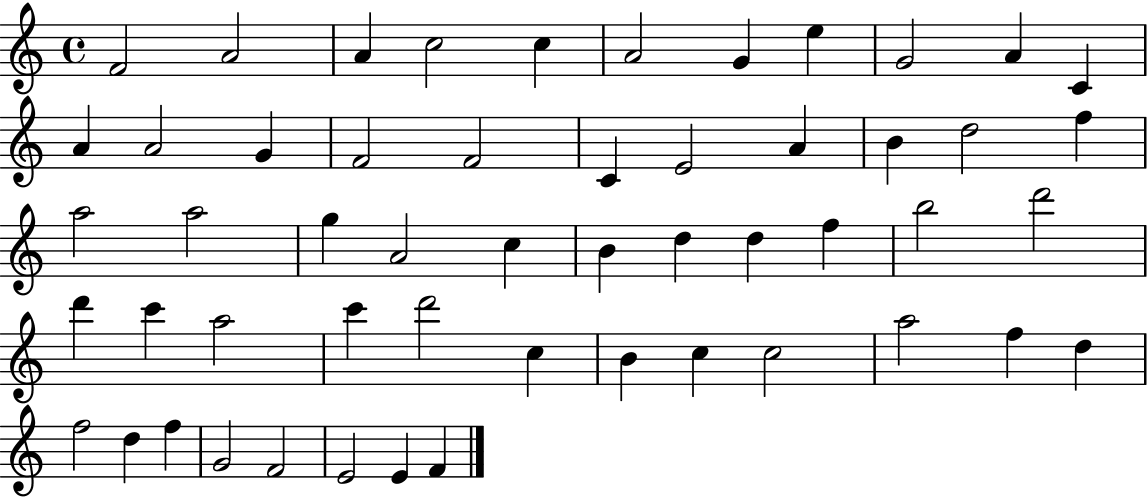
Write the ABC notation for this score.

X:1
T:
M:C
L:1/8
K:C
F4 A4 | A2 c4 c2 | A4 G2 e2 | G4 A2 C2 |
A2 A4 G2 | F4 F4 | C2 E4 A2 | B2 d4 f2 |
a4 a4 | g2 A4 c2 | B2 d2 d2 f2 | b4 d'4 |
d'2 c'2 a4 | c'2 d'4 c2 | B2 c2 c4 | a4 f2 d2 |
f4 d2 f2 | G4 F4 | E4 E2 F2 |]